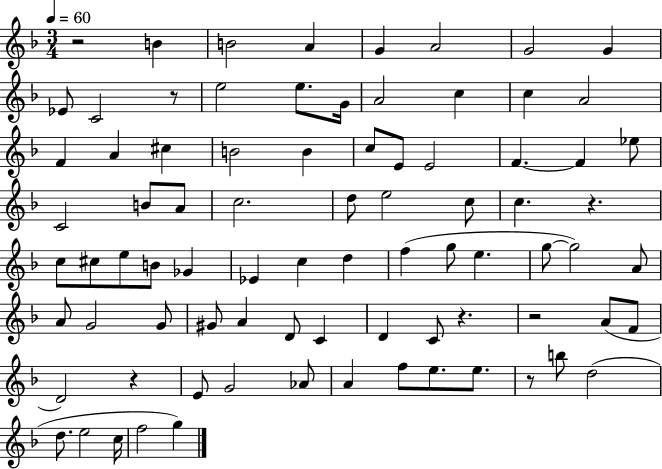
R/h B4/q B4/h A4/q G4/q A4/h G4/h G4/q Eb4/e C4/h R/e E5/h E5/e. G4/s A4/h C5/q C5/q A4/h F4/q A4/q C#5/q B4/h B4/q C5/e E4/e E4/h F4/q. F4/q Eb5/e C4/h B4/e A4/e C5/h. D5/e E5/h C5/e C5/q. R/q. C5/e C#5/e E5/e B4/e Gb4/q Eb4/q C5/q D5/q F5/q G5/e E5/q. G5/e G5/h A4/e A4/e G4/h G4/e G#4/e A4/q D4/e C4/q D4/q C4/e R/q. R/h A4/e F4/e D4/h R/q E4/e G4/h Ab4/e A4/q F5/e E5/e. E5/e. R/e B5/e D5/h D5/e. E5/h C5/s F5/h G5/q